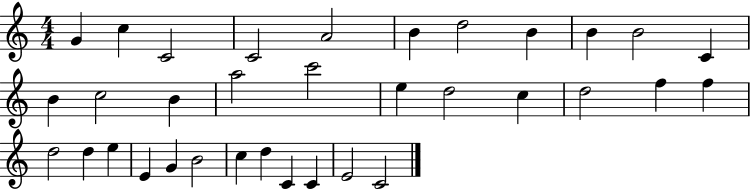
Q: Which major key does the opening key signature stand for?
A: C major